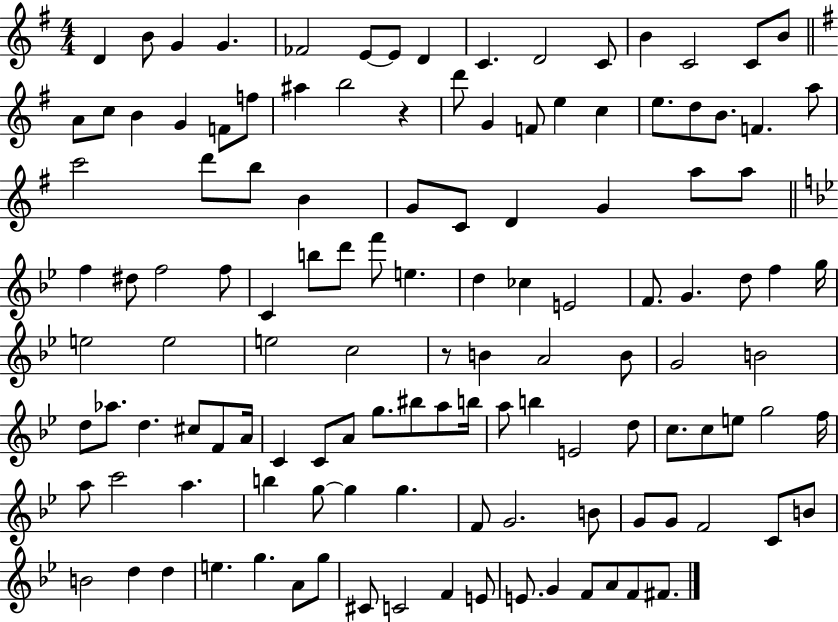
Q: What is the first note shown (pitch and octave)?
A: D4